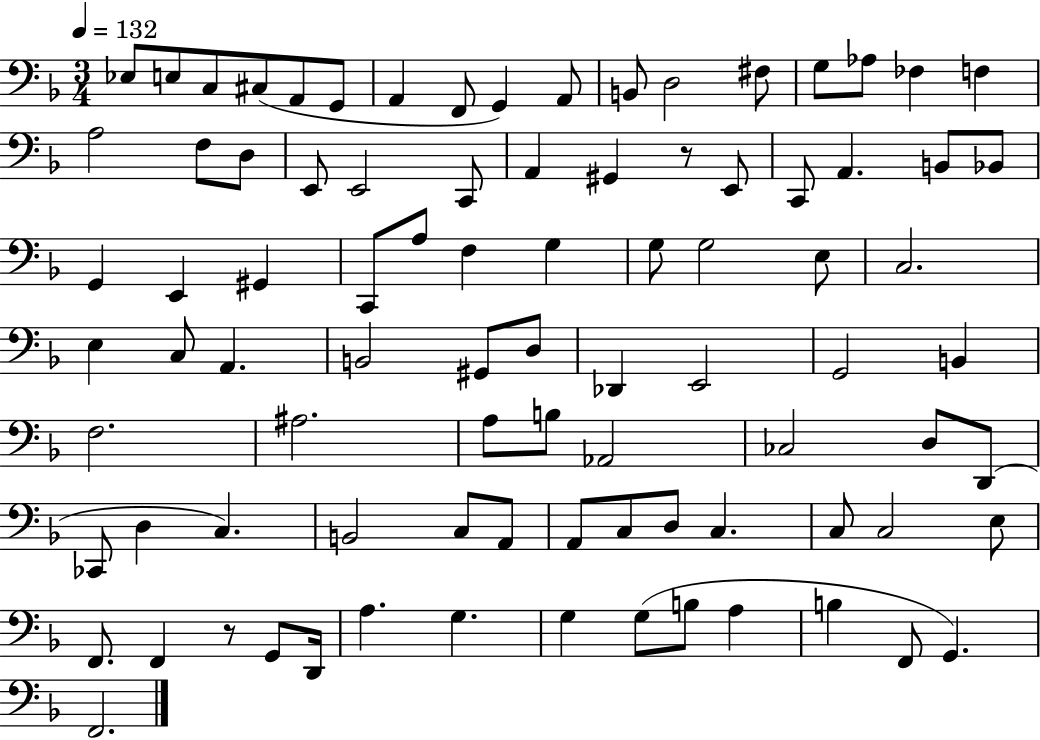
{
  \clef bass
  \numericTimeSignature
  \time 3/4
  \key f \major
  \tempo 4 = 132
  ees8 e8 c8 cis8( a,8 g,8 | a,4 f,8 g,4) a,8 | b,8 d2 fis8 | g8 aes8 fes4 f4 | \break a2 f8 d8 | e,8 e,2 c,8 | a,4 gis,4 r8 e,8 | c,8 a,4. b,8 bes,8 | \break g,4 e,4 gis,4 | c,8 a8 f4 g4 | g8 g2 e8 | c2. | \break e4 c8 a,4. | b,2 gis,8 d8 | des,4 e,2 | g,2 b,4 | \break f2. | ais2. | a8 b8 aes,2 | ces2 d8 d,8( | \break ces,8 d4 c4.) | b,2 c8 a,8 | a,8 c8 d8 c4. | c8 c2 e8 | \break f,8. f,4 r8 g,8 d,16 | a4. g4. | g4 g8( b8 a4 | b4 f,8 g,4.) | \break f,2. | \bar "|."
}